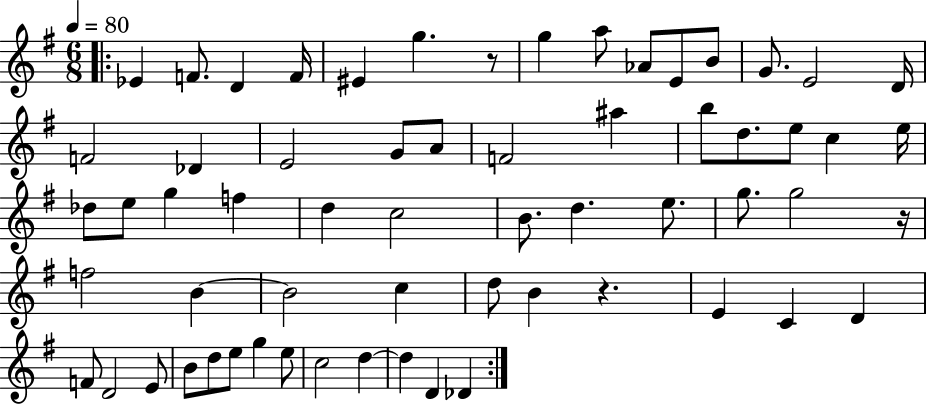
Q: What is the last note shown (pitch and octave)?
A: Db4